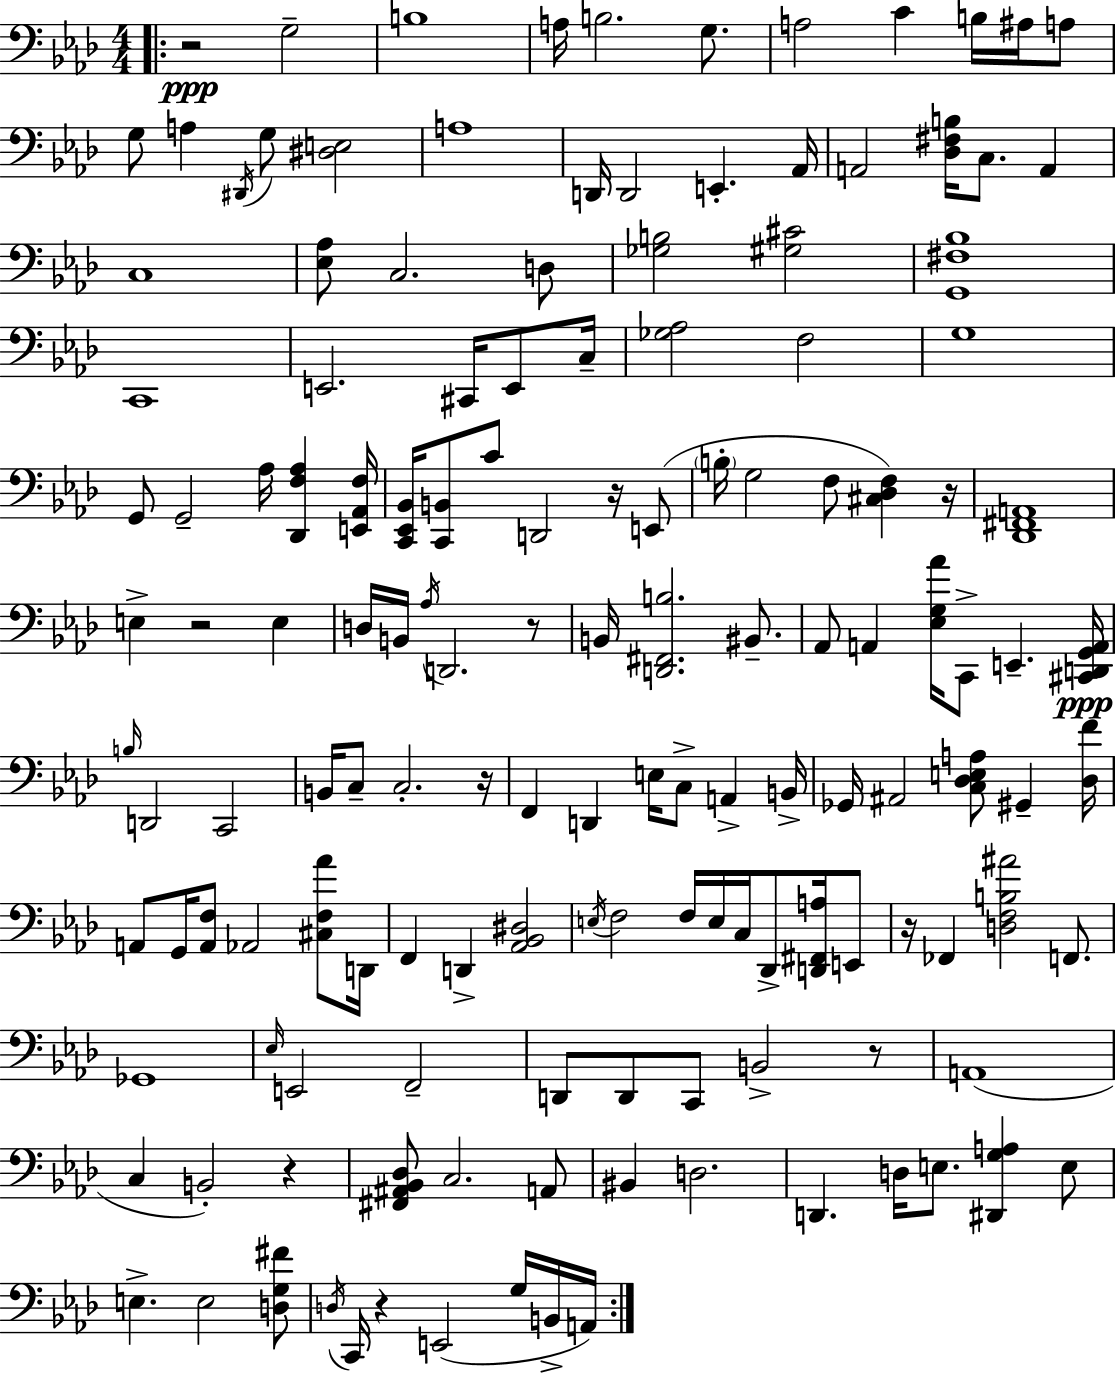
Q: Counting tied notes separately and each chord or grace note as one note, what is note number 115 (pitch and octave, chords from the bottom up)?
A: A2